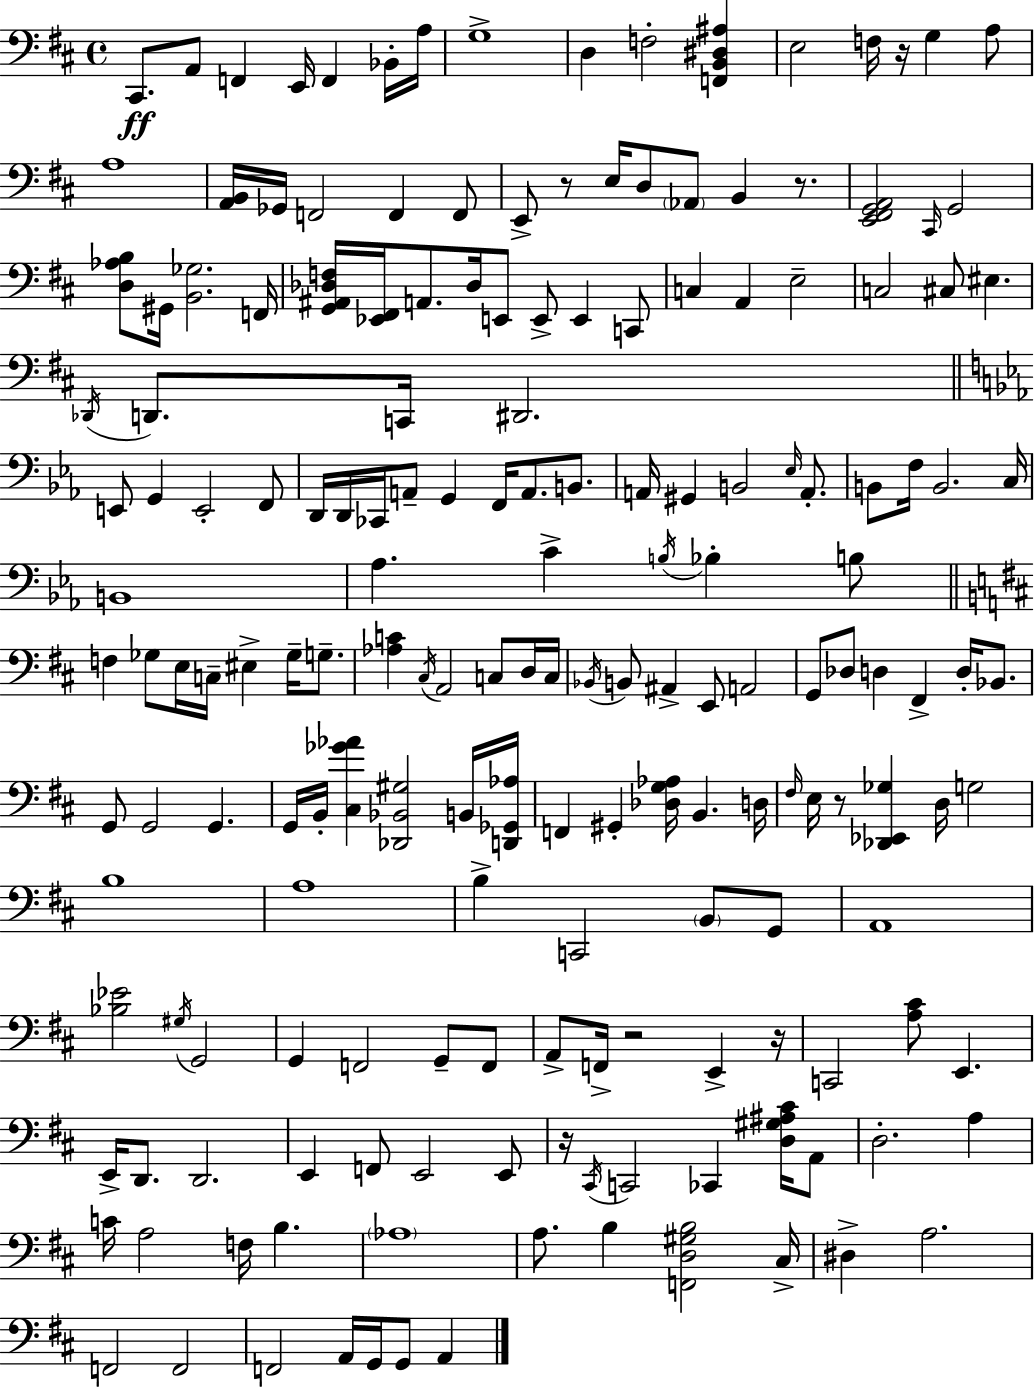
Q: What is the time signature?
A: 4/4